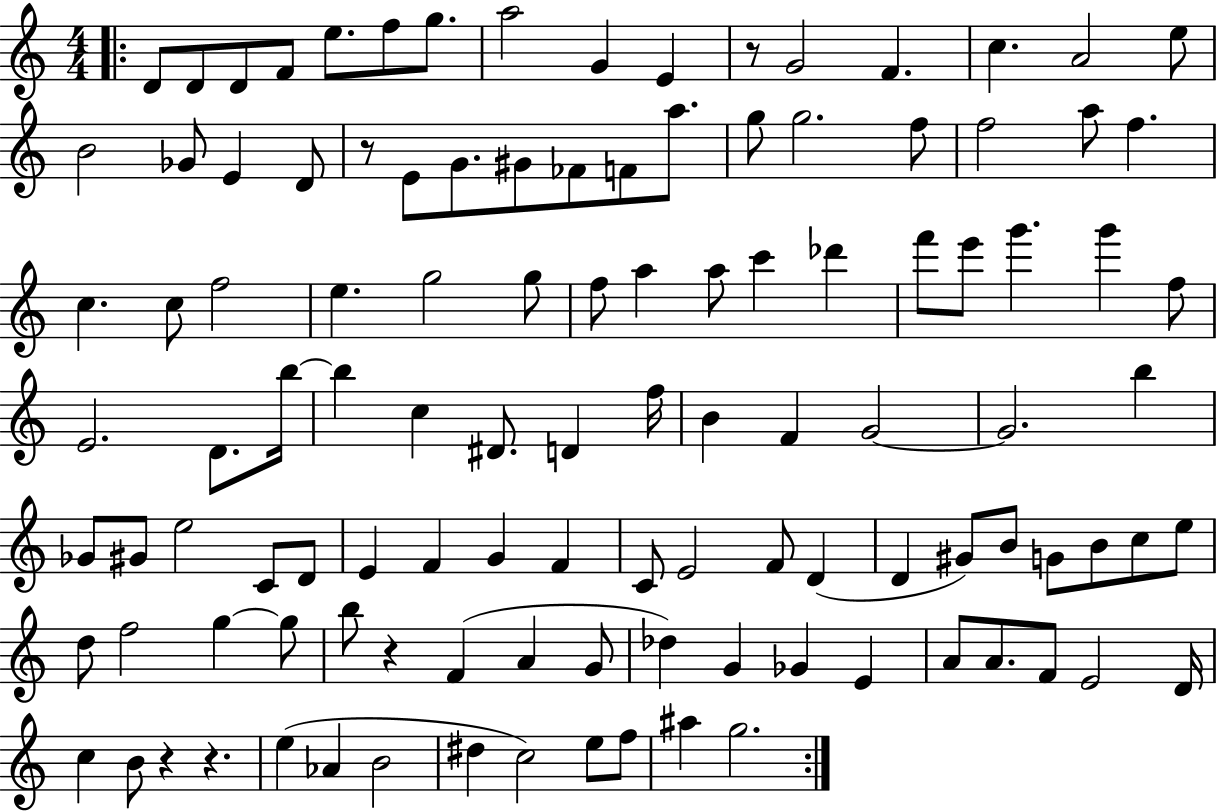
{
  \clef treble
  \numericTimeSignature
  \time 4/4
  \key c \major
  \repeat volta 2 { \bar ".|:" d'8 d'8 d'8 f'8 e''8. f''8 g''8. | a''2 g'4 e'4 | r8 g'2 f'4. | c''4. a'2 e''8 | \break b'2 ges'8 e'4 d'8 | r8 e'8 g'8. gis'8 fes'8 f'8 a''8. | g''8 g''2. f''8 | f''2 a''8 f''4. | \break c''4. c''8 f''2 | e''4. g''2 g''8 | f''8 a''4 a''8 c'''4 des'''4 | f'''8 e'''8 g'''4. g'''4 f''8 | \break e'2. d'8. b''16~ | b''4 c''4 dis'8. d'4 f''16 | b'4 f'4 g'2~ | g'2. b''4 | \break ges'8 gis'8 e''2 c'8 d'8 | e'4 f'4 g'4 f'4 | c'8 e'2 f'8 d'4( | d'4 gis'8) b'8 g'8 b'8 c''8 e''8 | \break d''8 f''2 g''4~ g''8 | b''8 r4 f'4( a'4 g'8 | des''4) g'4 ges'4 e'4 | a'8 a'8. f'8 e'2 d'16 | \break c''4 b'8 r4 r4. | e''4( aes'4 b'2 | dis''4 c''2) e''8 f''8 | ais''4 g''2. | \break }
}